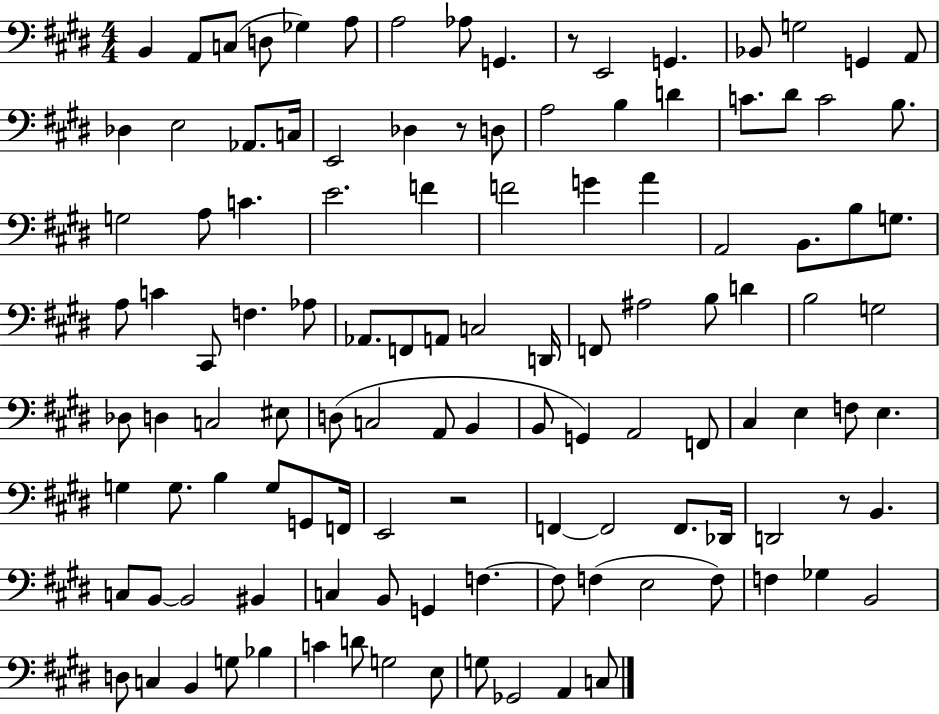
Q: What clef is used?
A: bass